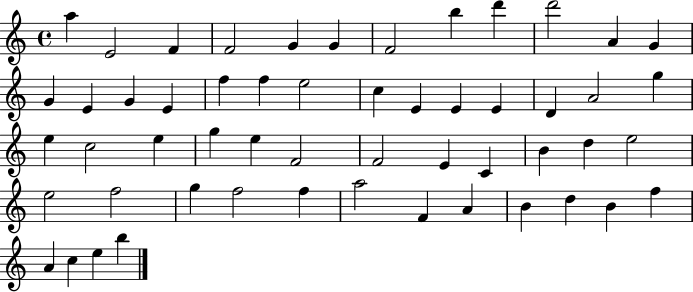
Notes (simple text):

A5/q E4/h F4/q F4/h G4/q G4/q F4/h B5/q D6/q D6/h A4/q G4/q G4/q E4/q G4/q E4/q F5/q F5/q E5/h C5/q E4/q E4/q E4/q D4/q A4/h G5/q E5/q C5/h E5/q G5/q E5/q F4/h F4/h E4/q C4/q B4/q D5/q E5/h E5/h F5/h G5/q F5/h F5/q A5/h F4/q A4/q B4/q D5/q B4/q F5/q A4/q C5/q E5/q B5/q